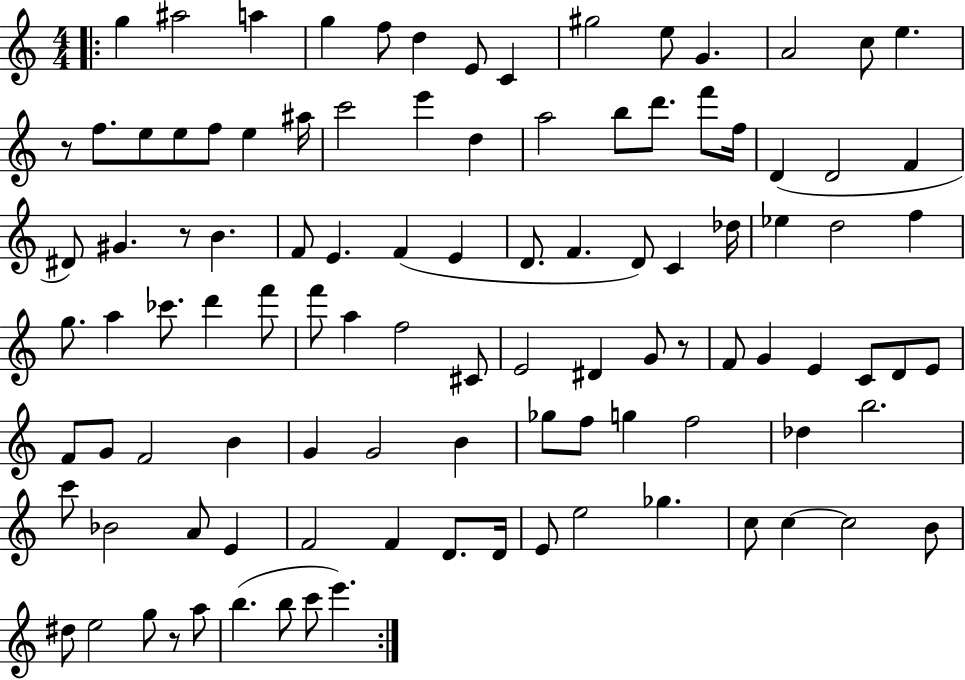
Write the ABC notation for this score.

X:1
T:
M:4/4
L:1/8
K:C
|: g2 ^a4 =a2 | g2 f d2 E C2 | ^g4 e =G3 | A4 c e3 |
z f3/2 e e f e2 ^a/2 | c'4 e'2 d2 | a4 b d'3/2 f' f/2 | (D2 D4 F2 |
^D) ^G3 z B3 | F E3 (F2 E2 | D3/2 F3 D) C2 _d/2 | _e2 d4 f2 |
g3/2 a2 _c'3/2 d'2 f' | f' a2 f4 ^C | E4 ^D2 G z | F G2 E2 C D E |
F G F4 B2 | G2 G4 B2 | _g f =g2 f4 | _d2 b6 |
c' _B4 A E2 | F4 F2 D3/2 D/2 | E e4 _g3 | c c2- c4 B |
^d e4 g z a | (b3 b c' e'3) :|